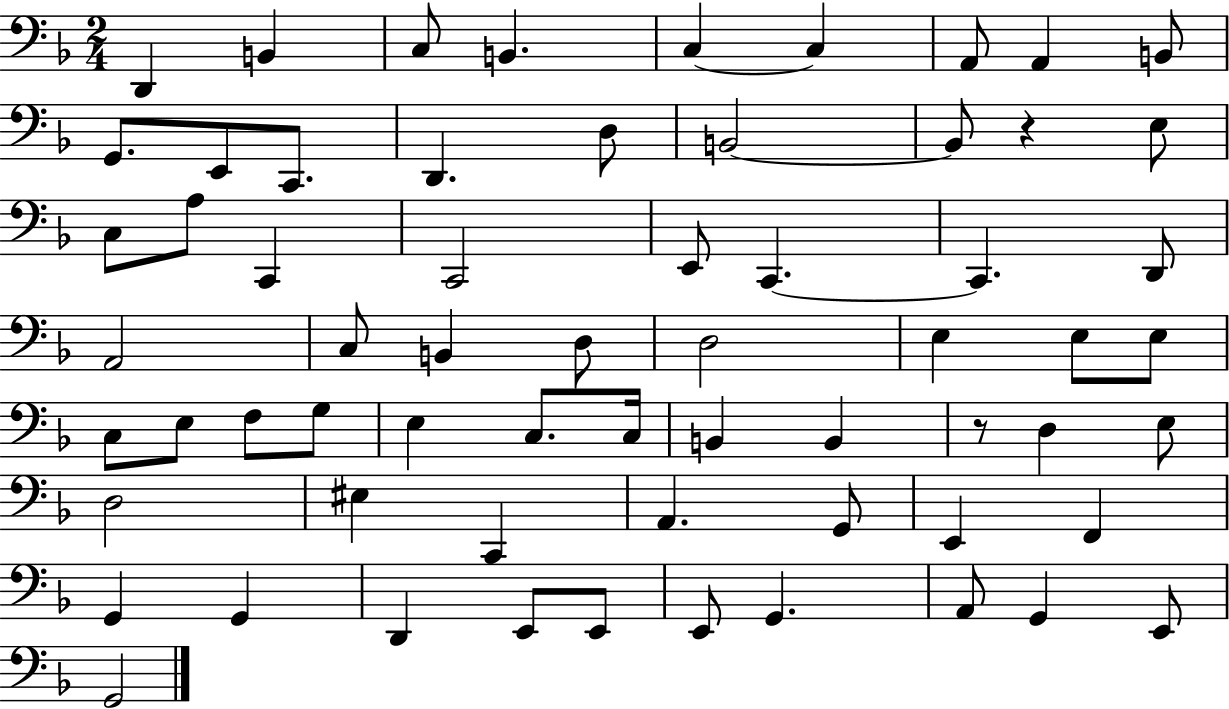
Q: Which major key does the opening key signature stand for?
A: F major